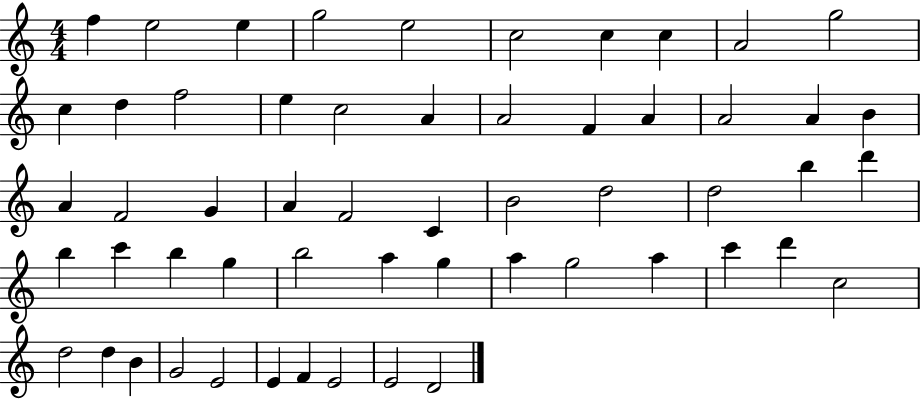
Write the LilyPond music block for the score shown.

{
  \clef treble
  \numericTimeSignature
  \time 4/4
  \key c \major
  f''4 e''2 e''4 | g''2 e''2 | c''2 c''4 c''4 | a'2 g''2 | \break c''4 d''4 f''2 | e''4 c''2 a'4 | a'2 f'4 a'4 | a'2 a'4 b'4 | \break a'4 f'2 g'4 | a'4 f'2 c'4 | b'2 d''2 | d''2 b''4 d'''4 | \break b''4 c'''4 b''4 g''4 | b''2 a''4 g''4 | a''4 g''2 a''4 | c'''4 d'''4 c''2 | \break d''2 d''4 b'4 | g'2 e'2 | e'4 f'4 e'2 | e'2 d'2 | \break \bar "|."
}